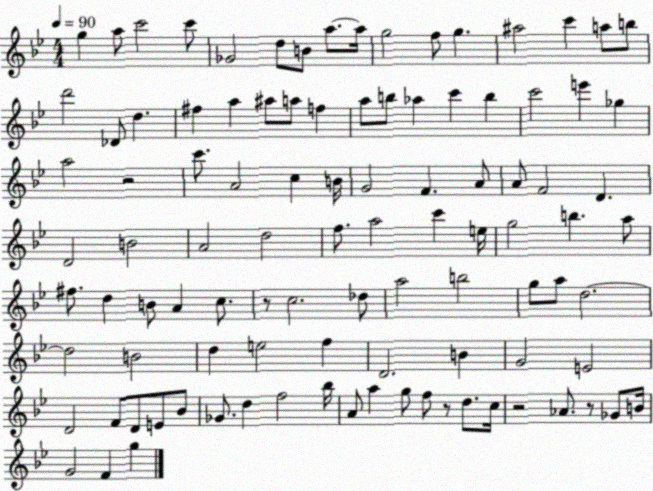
X:1
T:
M:4/4
L:1/8
Q:1/4=90
K:Bb
g2 a c'4 c' | _G4 d =B a3/2- a/2 | g4 f g3 | ^a4 c'2 =a =b |
d'4 _D =d3 | ^f2 a2 ^a =a =f2 | a =b _a2 c'2 =b2 | c'4 =e'2 _g2 |
a4 z4 | c'3/2 A4 c2 =B/2 | G4 F3 A | A F4 D3 |
D4 =B4 | A4 d4 | f3/2 a4 c'2 =e/2 | g4 =b3 a |
^f3/2 d2 =B A2 c3/2 | z c6 _d | a4 =b4 | g a d6- |
d4 =B4 | d2 =e4 f2 | D6 =B2 | G4 =E4 |
D4 F D =E B | _G3/2 d2 f4 b/2 | A a2 g f z d3/2 c/2 | z4 _A3/2 z _G =B/2 |
G4 F2 g2 |]